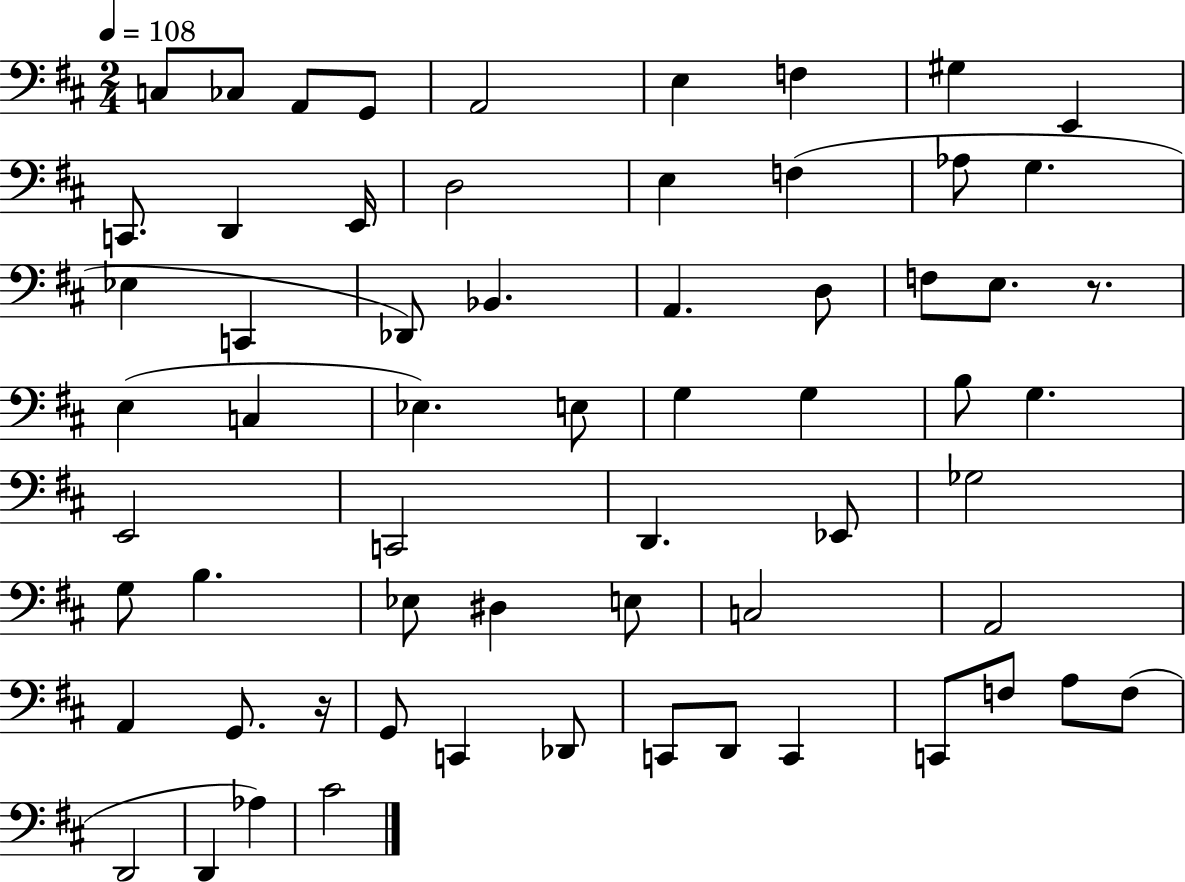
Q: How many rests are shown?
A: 2